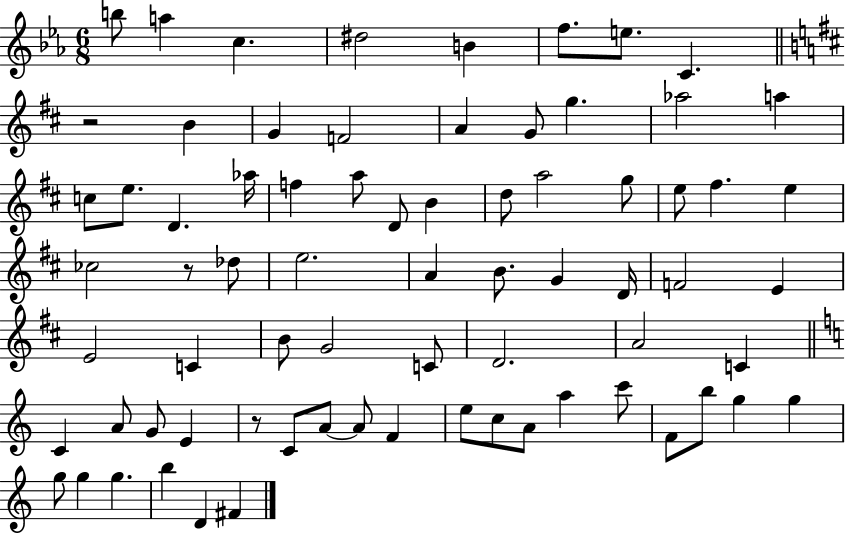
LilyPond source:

{
  \clef treble
  \numericTimeSignature
  \time 6/8
  \key ees \major
  b''8 a''4 c''4. | dis''2 b'4 | f''8. e''8. c'4. | \bar "||" \break \key d \major r2 b'4 | g'4 f'2 | a'4 g'8 g''4. | aes''2 a''4 | \break c''8 e''8. d'4. aes''16 | f''4 a''8 d'8 b'4 | d''8 a''2 g''8 | e''8 fis''4. e''4 | \break ces''2 r8 des''8 | e''2. | a'4 b'8. g'4 d'16 | f'2 e'4 | \break e'2 c'4 | b'8 g'2 c'8 | d'2. | a'2 c'4 | \break \bar "||" \break \key a \minor c'4 a'8 g'8 e'4 | r8 c'8 a'8~ a'8 f'4 | e''8 c''8 a'8 a''4 c'''8 | f'8 b''8 g''4 g''4 | \break g''8 g''4 g''4. | b''4 d'4 fis'4 | \bar "|."
}